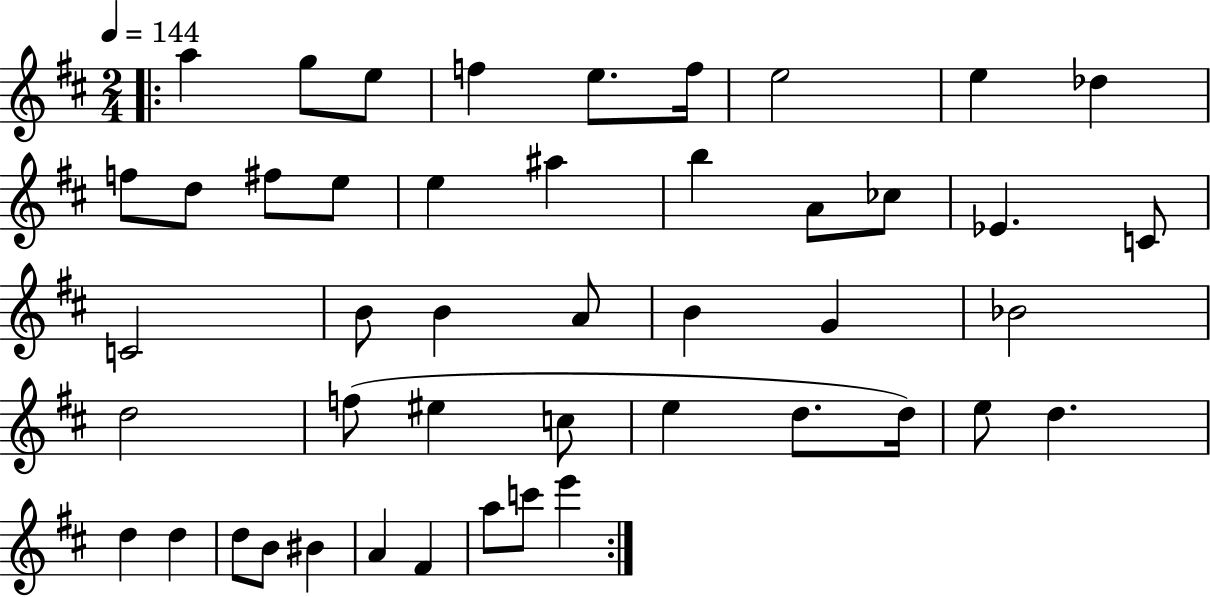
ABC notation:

X:1
T:
M:2/4
L:1/8
Q:1/4=144
K:D
|: a2 g e | =f2 e3/2 =f/2 | e4 | e2 _d2 |
=f d ^f e | e2 ^a2 | b2 A _c | _E3 =C |
=C4 | B B2 A | B2 G2 | _B4 |
d4 | (=f ^e2 =c | e2 d3/2 d/2) | e d3 |
d2 d2 | d B ^B2 | A2 F2 | a =c' e'2 :|